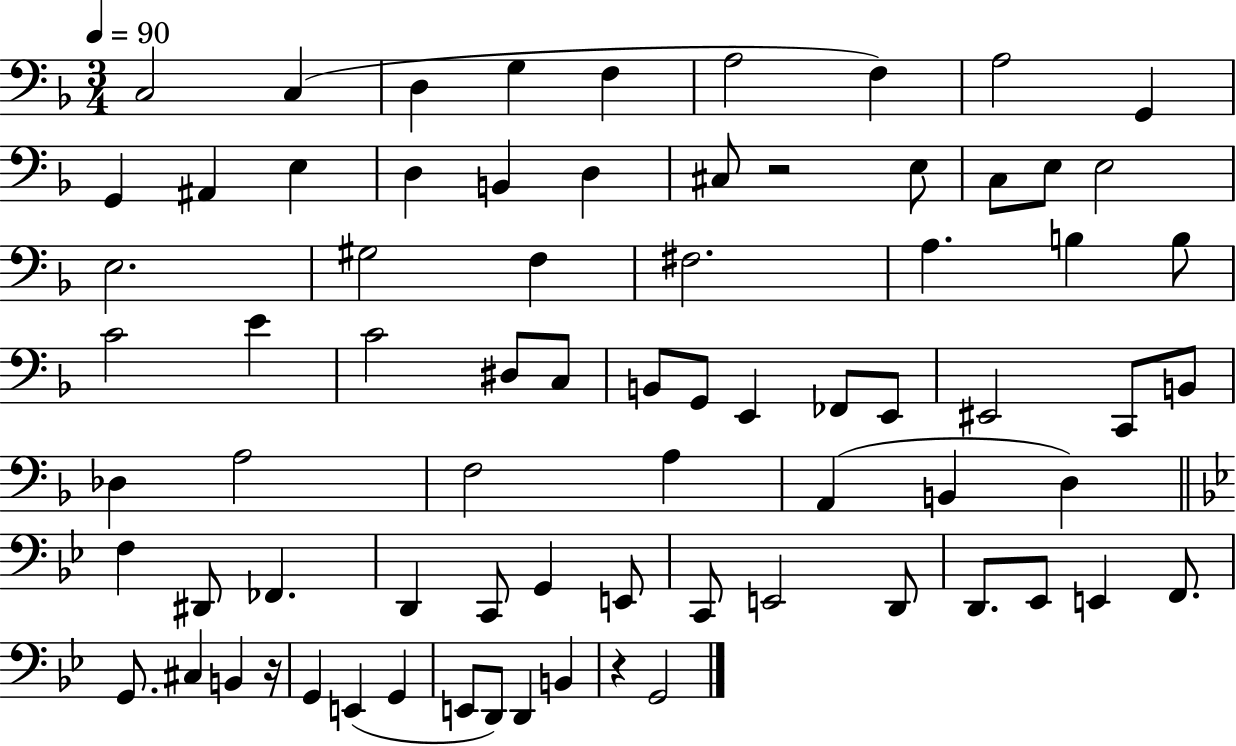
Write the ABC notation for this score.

X:1
T:
M:3/4
L:1/8
Q:1/4=90
K:F clef=bass
C,4 (C,2 | D,2 G,2 F,2 | A,4 F,2) | A,4 G,,2 |
G,,2 ^A,,2 E,2 | D,2 =B,,2 D,2 | ^C, z4 E, | C, E, E,4 |
E,6 | ^G,4 F,2 | ^F,6 | A,3 =B,2 =B, |
C4 E2 | C4 ^D, C, | =B,, G,, E,,2 _F,, E,, | ^E,,4 C,, =B,, |
_D,2 A,4 | F,4 A,2 | (A,,2 =B,,2 D,2) ||
K:Bb clef=bass
F,2 ^D,, _F,,3 | D,,2 C,, G,,2 =E,, | C,, =E,,4 D,, | D,,3/2 E,, =E,,2 F,,3/2 |
G,,3/2 ^C,2 =B,,2 z/2 | G,,2 (=E,,2 G,,2 | =E,, D,,) D,,2 =B,,2 | z2 G,,4 |]